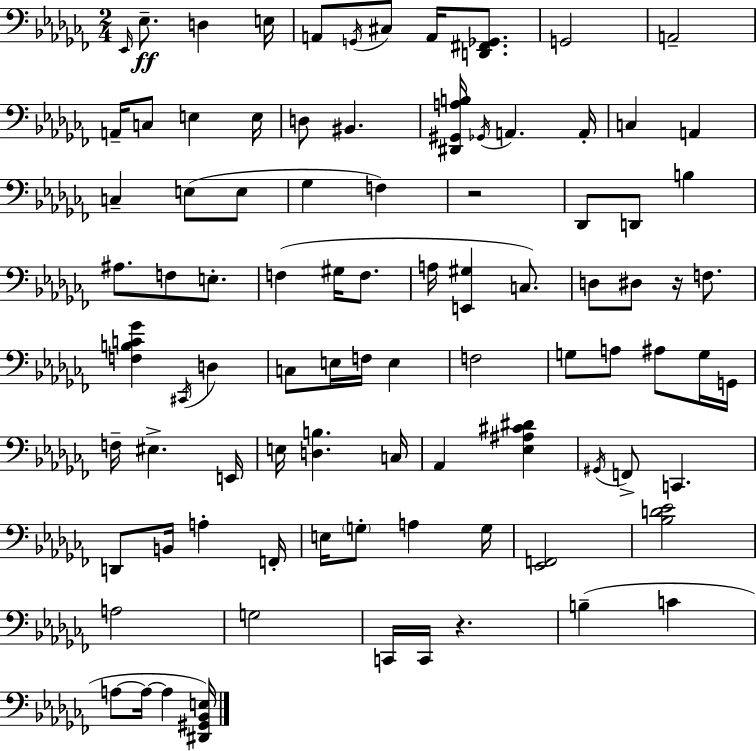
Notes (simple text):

{Eb2/s} Eb3/e. D3/q E3/s A2/e {G2/s} C#3/e A2/s [D2,F#2,Gb2]/e. G2/h A2/h A2/s C3/e E3/q E3/s D3/e B#2/q. [D#2,G#2,A3,B3]/s {Gb2/s} A2/q. A2/s C3/q A2/q C3/q E3/e E3/e Gb3/q F3/q R/h Db2/e D2/e B3/q A#3/e. F3/e E3/e. F3/q G#3/s F3/e. A3/s [E2,G#3]/q C3/e. D3/e D#3/e R/s F3/e. [F3,B3,C4,Gb4]/q {C#2/s} D3/q C3/e E3/s F3/s E3/q F3/h G3/e A3/e A#3/e G3/s G2/s F3/s E#3/q. E2/s E3/s [D3,B3]/q. C3/s Ab2/q [Eb3,A#3,C#4,D#4]/q {G#2/s} F2/e C2/q. D2/e B2/s A3/q F2/s E3/s G3/e A3/q G3/s [Eb2,F2]/h [Bb3,D4,Eb4]/h A3/h G3/h C2/s C2/s R/q. B3/q C4/q A3/e A3/s A3/q [D#2,G#2,Bb2,E3]/s